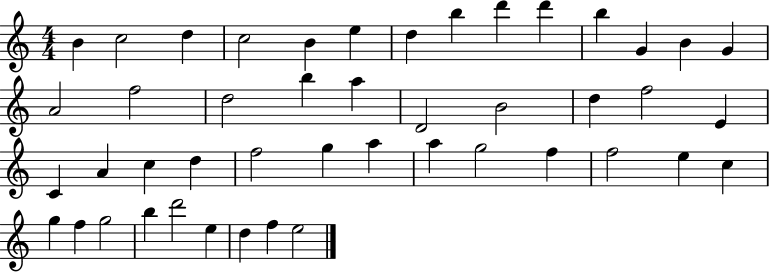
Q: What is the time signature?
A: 4/4